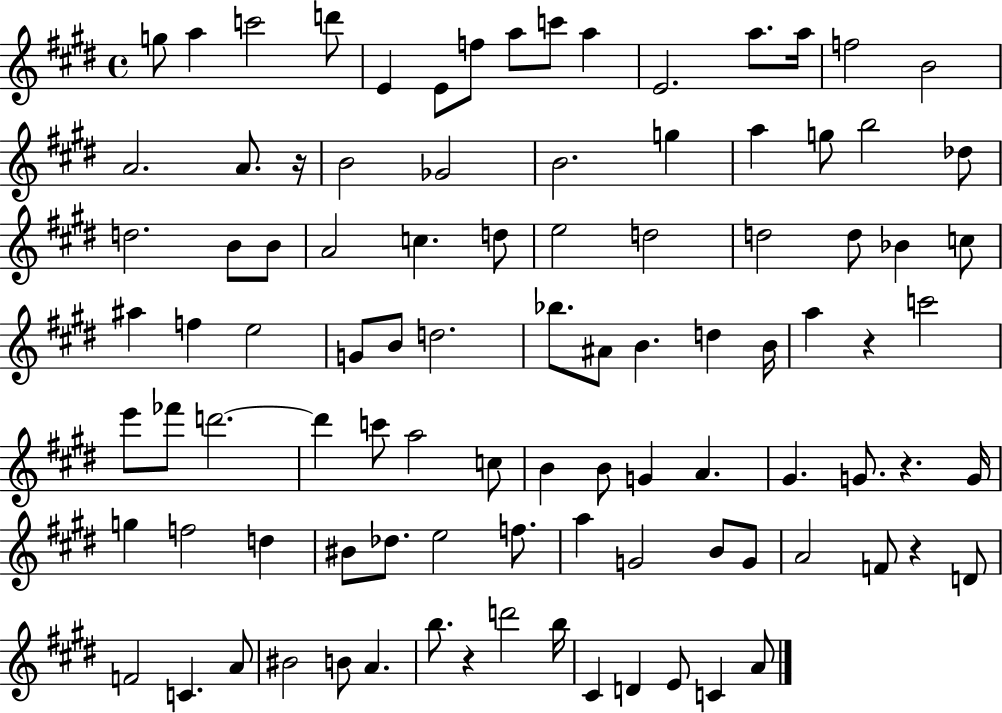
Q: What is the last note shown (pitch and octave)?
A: A4